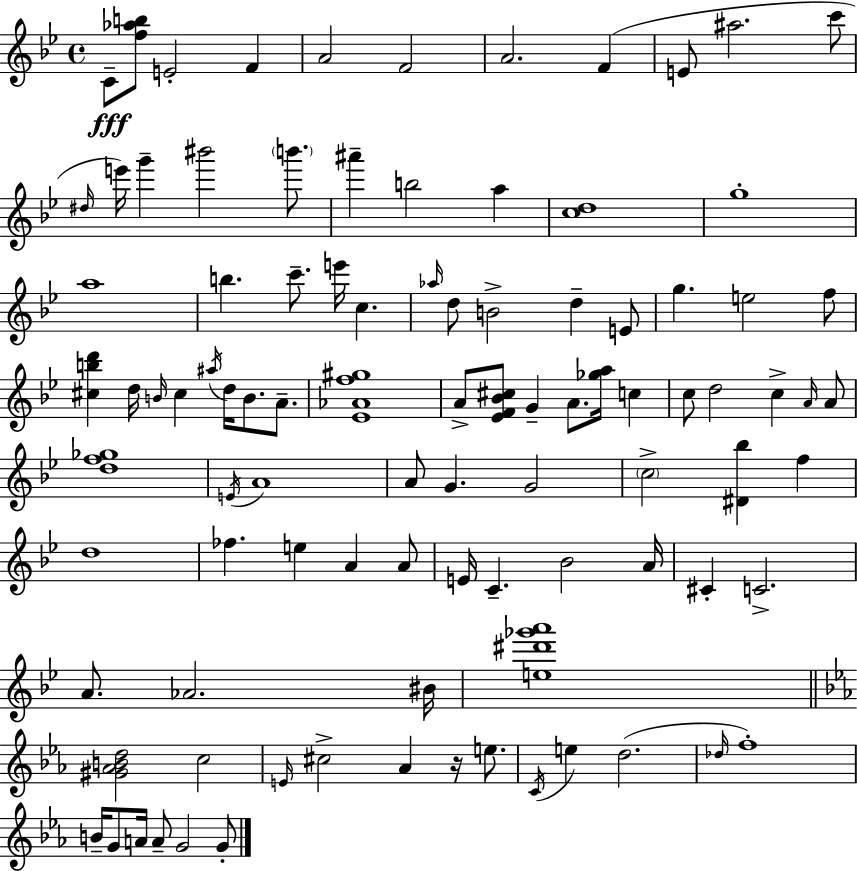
C4/e [F5,Ab5,B5]/e E4/h F4/q A4/h F4/h A4/h. F4/q E4/e A#5/h. C6/e {D#5/s} E6/s G6/q B#6/h B6/e. A#6/q B5/h A5/q [C5,D5]/w G5/w A5/w B5/q. C6/e. E6/s C5/q. {Ab5/s} D5/e B4/h D5/q E4/e G5/q. E5/h F5/e [C#5,B5,D6]/q D5/s {B4/s} C#5/q {A#5/s} D5/s B4/e. A4/e. [Eb4,Ab4,F5,G#5]/w A4/e [Eb4,F4,Bb4,C#5]/e G4/q A4/e. [Gb5,A5]/s C5/q C5/e D5/h C5/q {A4/s} A4/e [D5,F5,Gb5]/w {E4/s} A4/w A4/e G4/q. G4/h C5/h [D#4,Bb5]/q F5/q D5/w Fb5/q. E5/q A4/q A4/e E4/s C4/q. Bb4/h A4/s C#4/q C4/h. A4/e. Ab4/h. B#4/s [E5,D#6,Gb6,A6]/w [G#4,Ab4,B4,D5]/h C5/h {E4/s} C#5/h Ab4/q R/s E5/e. {C4/s} E5/q D5/h. {Db5/s} F5/w B4/s G4/e A4/s A4/e G4/h G4/e